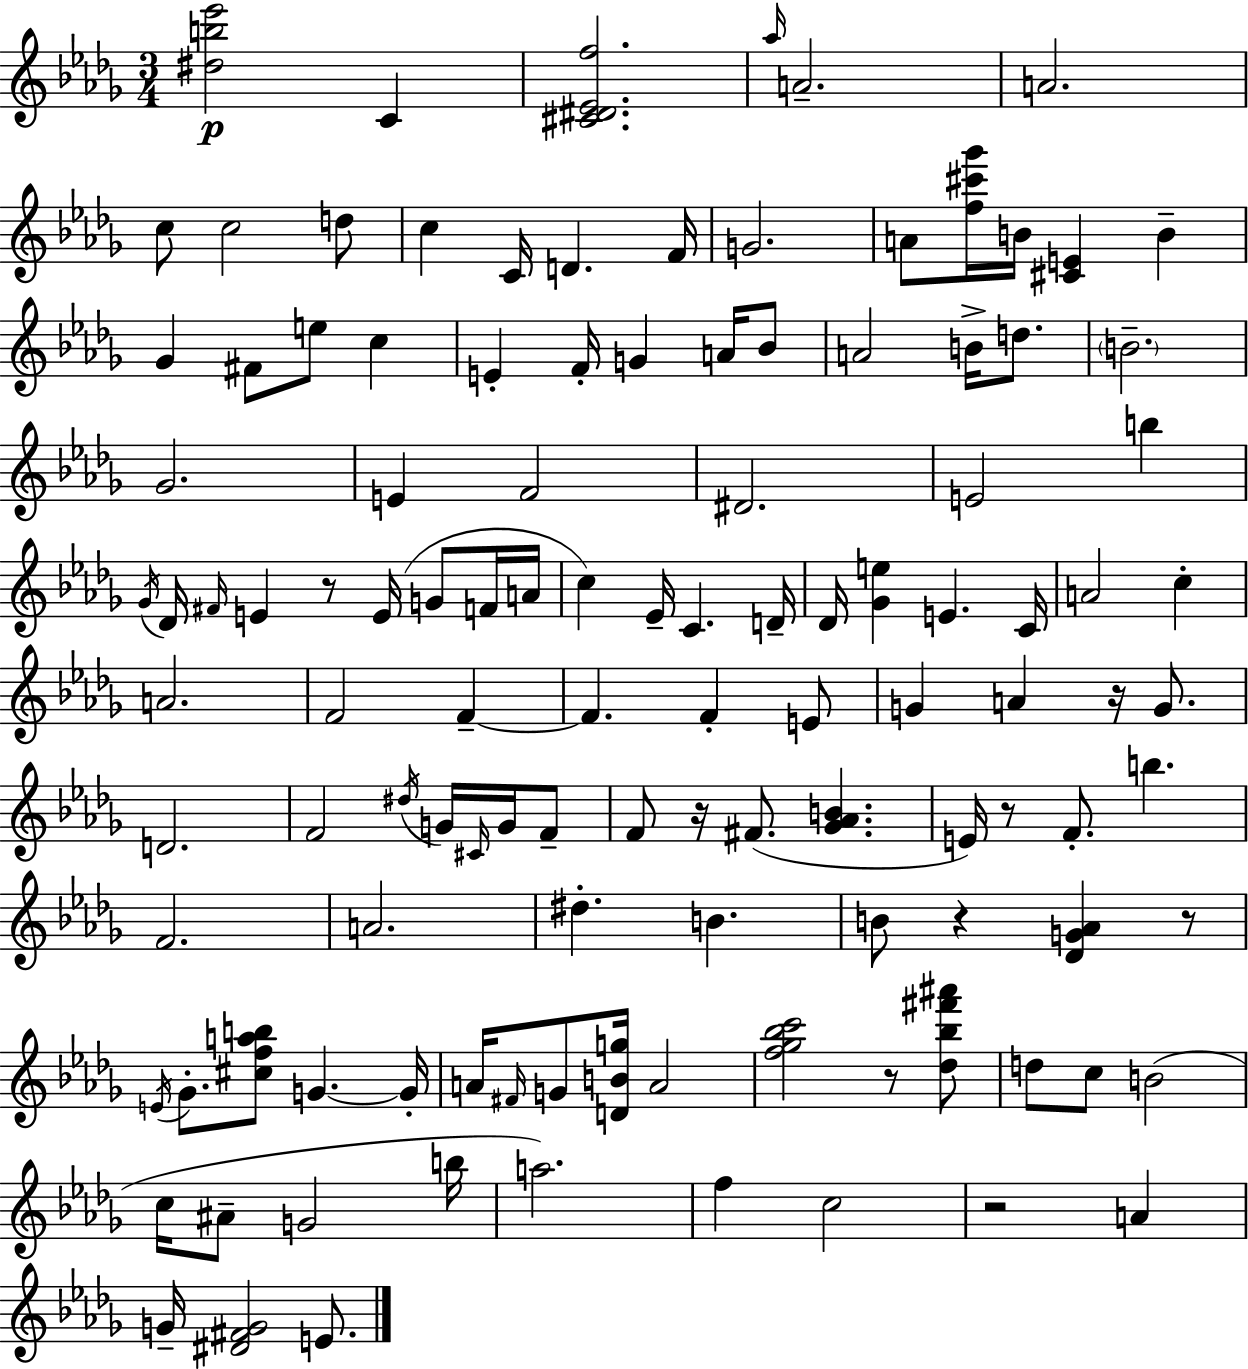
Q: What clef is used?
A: treble